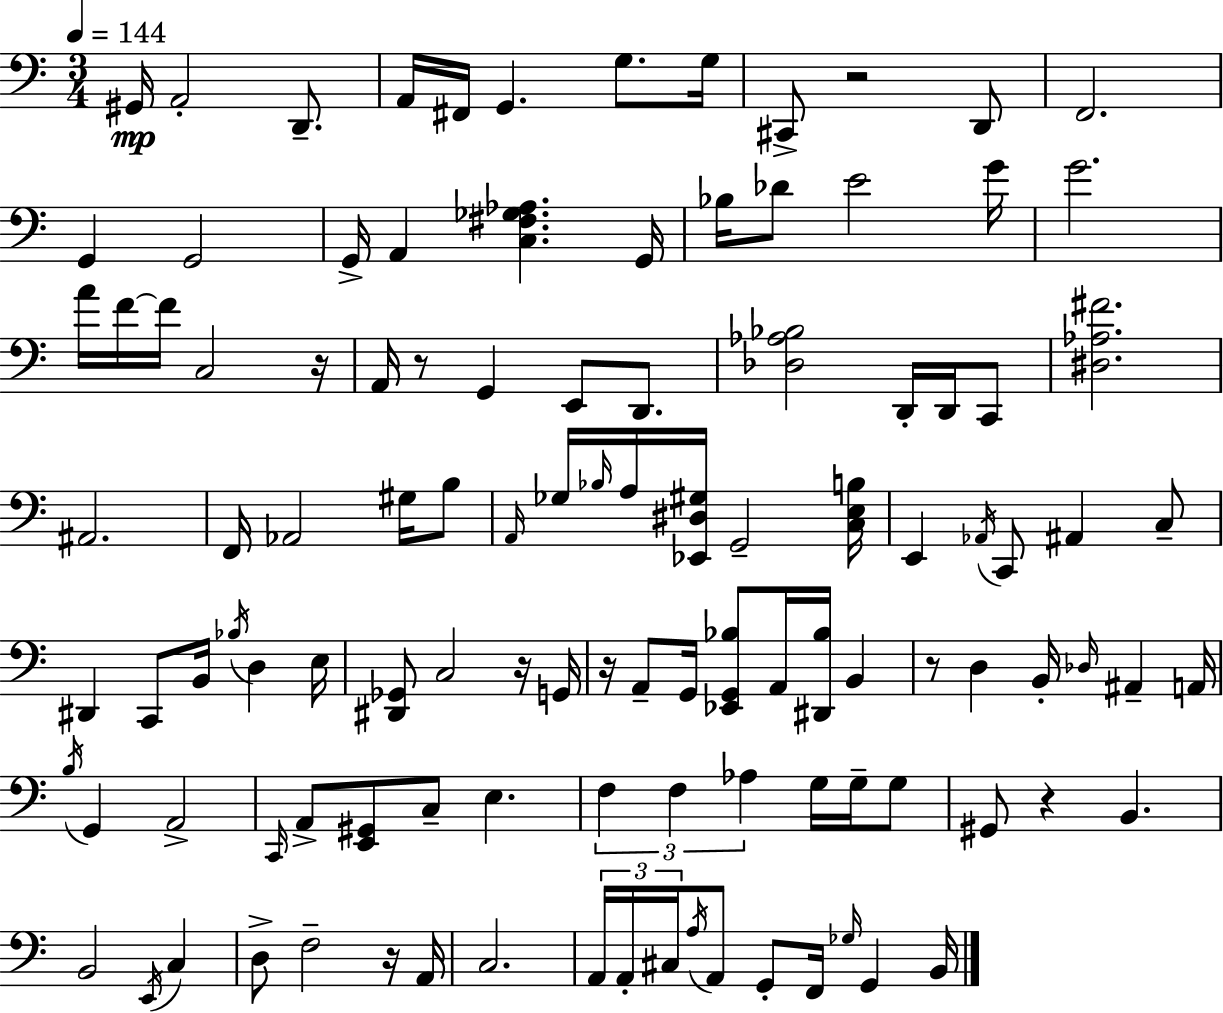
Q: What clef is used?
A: bass